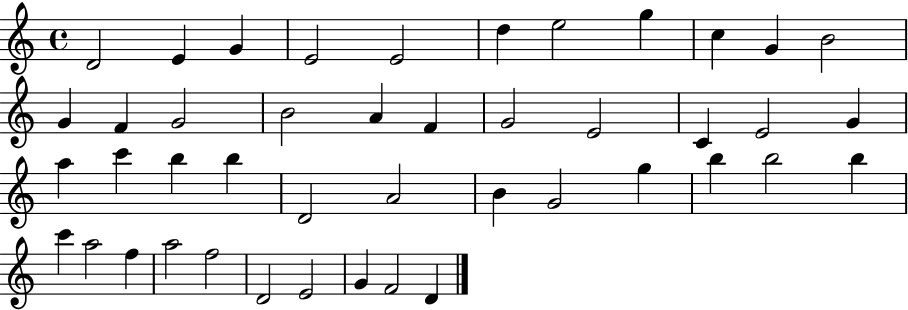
D4/h E4/q G4/q E4/h E4/h D5/q E5/h G5/q C5/q G4/q B4/h G4/q F4/q G4/h B4/h A4/q F4/q G4/h E4/h C4/q E4/h G4/q A5/q C6/q B5/q B5/q D4/h A4/h B4/q G4/h G5/q B5/q B5/h B5/q C6/q A5/h F5/q A5/h F5/h D4/h E4/h G4/q F4/h D4/q